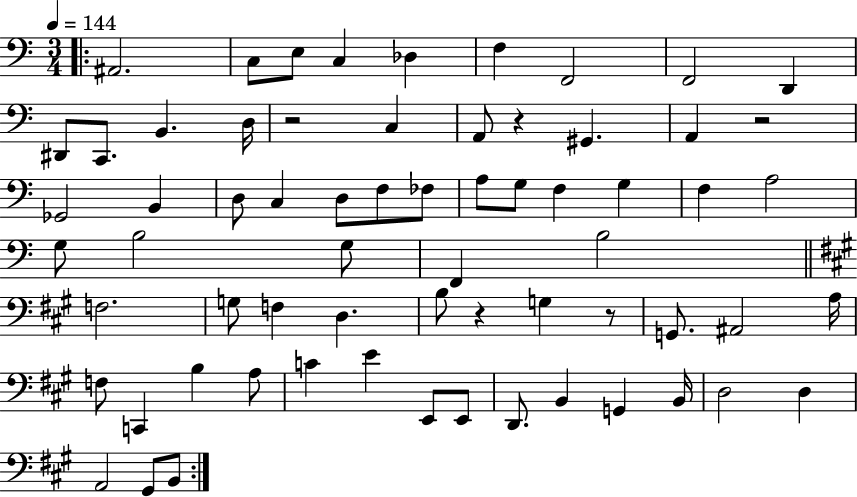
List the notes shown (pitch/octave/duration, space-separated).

A#2/h. C3/e E3/e C3/q Db3/q F3/q F2/h F2/h D2/q D#2/e C2/e. B2/q. D3/s R/h C3/q A2/e R/q G#2/q. A2/q R/h Gb2/h B2/q D3/e C3/q D3/e F3/e Fb3/e A3/e G3/e F3/q G3/q F3/q A3/h G3/e B3/h G3/e F2/q B3/h F3/h. G3/e F3/q D3/q. B3/e R/q G3/q R/e G2/e. A#2/h A3/s F3/e C2/q B3/q A3/e C4/q E4/q E2/e E2/e D2/e. B2/q G2/q B2/s D3/h D3/q A2/h G#2/e B2/e